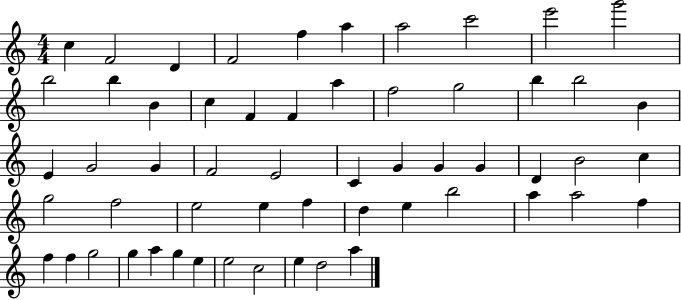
X:1
T:
M:4/4
L:1/8
K:C
c2 F4 D2 | F4 f2 a2 | a4 c'4 | e'4 g'4 |
b4 b2 B2 | c2 F2 F2 a2 | f4 g4 | b2 b4 B2 |
E2 G4 G2 | F4 E4 | C2 G2 G2 G2 | D2 B4 c2 |
g4 f4 | e4 e2 f2 | d2 e2 b4 | a2 a4 f2 |
f2 f2 g4 | g2 a2 g2 e2 | e4 c4 | e2 d4 a2 |]